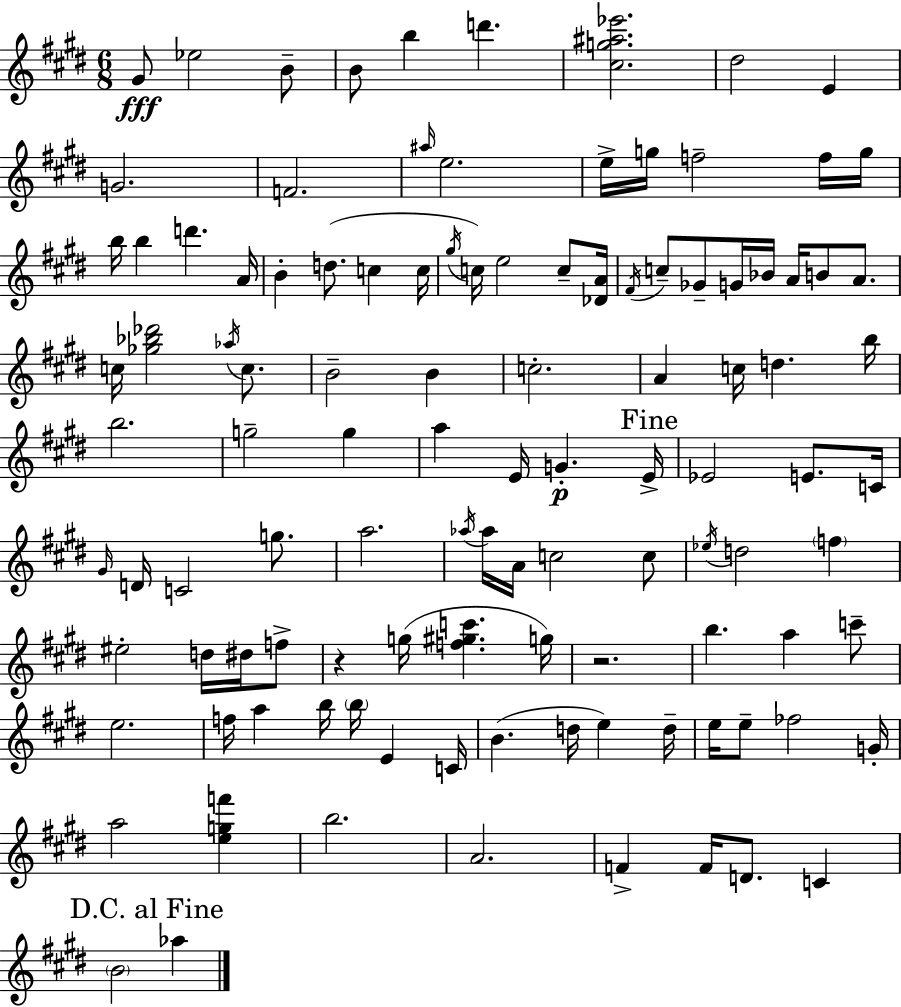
{
  \clef treble
  \numericTimeSignature
  \time 6/8
  \key e \major
  gis'8\fff ees''2 b'8-- | b'8 b''4 d'''4. | <cis'' g'' ais'' ees'''>2. | dis''2 e'4 | \break g'2. | f'2. | \grace { ais''16 } e''2. | e''16-> g''16 f''2-- f''16 g''16 | \break b''16 b''4 d'''4. a'16 | b'4-. d''8.( c''4 c''16 | \acciaccatura { gis''16 }) c''16 e''2 c''8-- <des' a'>16 | \acciaccatura { fis'16 } c''8-- ges'8-- g'16 bes'16 a'16 b'8 a'8. | \break c''16 <ges'' bes'' des'''>2 \acciaccatura { aes''16 } c''8. | b'2-- b'4 | c''2.-. | a'4 c''16 d''4. b''16 | \break b''2. | g''2-- g''4 | a''4 e'16 g'4.-.\p e'16-> | \once \override Score.RehearsalMark.break-visibility = #begin-of-line-invisible \once \override Score.RehearsalMark.self-alignment-X = #RIGHT \mark "Fine" ees'2 e'8. c'16 | \break \grace { gis'16 } d'16 c'2 g''8. | a''2. | \acciaccatura { aes''16 } aes''16 a'16 c''2 c''8 | \acciaccatura { ees''16 } d''2 \parenthesize f''4 | \break eis''2-. d''16 dis''16 f''8-> | r4 g''16( <f'' gis'' c'''>4. g''16) | r2. | b''4. a''4 c'''8-- | \break e''2. | f''16 a''4 b''16 \parenthesize b''16 e'4 c'16 | b'4.( d''16 e''4) d''16-- | e''16 e''8-- fes''2 g'16-. | \break a''2 <e'' g'' f'''>4 | b''2. | a'2. | f'4-> f'16 d'8. c'4 | \break \parenthesize b'2 aes''4 | \once \override Score.RehearsalMark.break-visibility = #begin-of-line-invisible \once \override Score.RehearsalMark.self-alignment-X = #RIGHT \mark "D.C. al Fine" \bar "|."
}